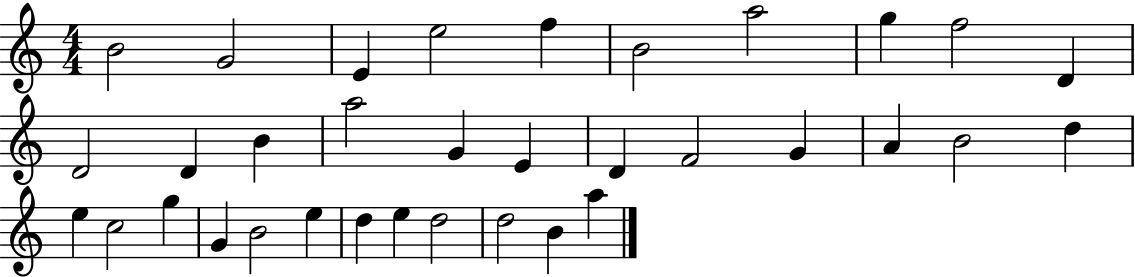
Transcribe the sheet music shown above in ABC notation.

X:1
T:
M:4/4
L:1/8
K:C
B4 G4 | E2 e4 f2 | B4 a4 | g2 f4 D2 |
D4 D2 B2 | a4 G2 E2 | D2 F4 G2 | A2 B4 d2 |
e2 c4 g2 | G2 B4 e2 | d2 e2 d4 | d4 B2 a2 |]